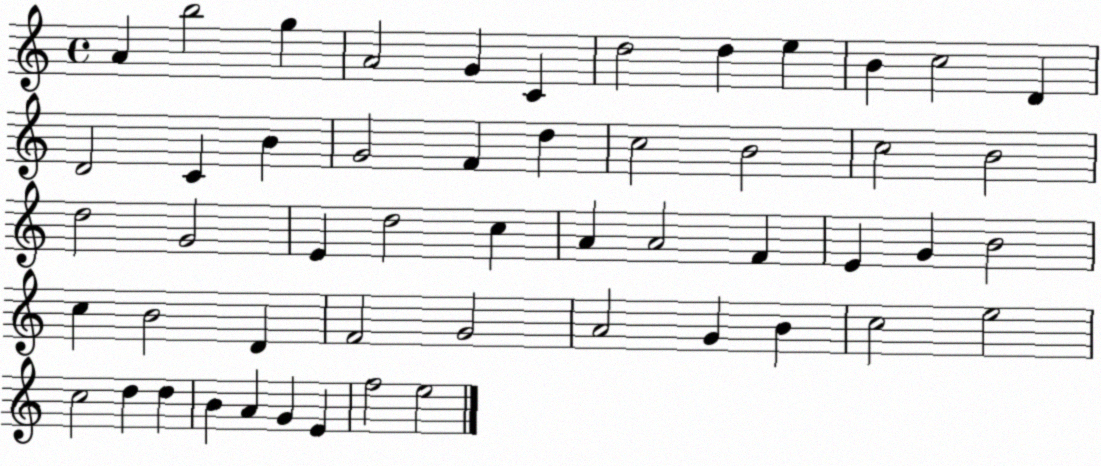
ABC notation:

X:1
T:
M:C
L:1/8
K:C
A2 b4 g2 | A4 G2 C2 | d4 d2 e2 | B2 c4 D2 |
D4 C2 B2 | G4 F2 d2 | c4 B4 | c4 B4 |
d4 G4 | E2 d4 c2 | A2 A4 F2 | E2 G2 B4 |
c2 B4 D2 | F4 G4 | A4 G2 B2 | c4 e4 |
c4 d2 d2 | B2 A2 G2 E2 | f4 e4 |]